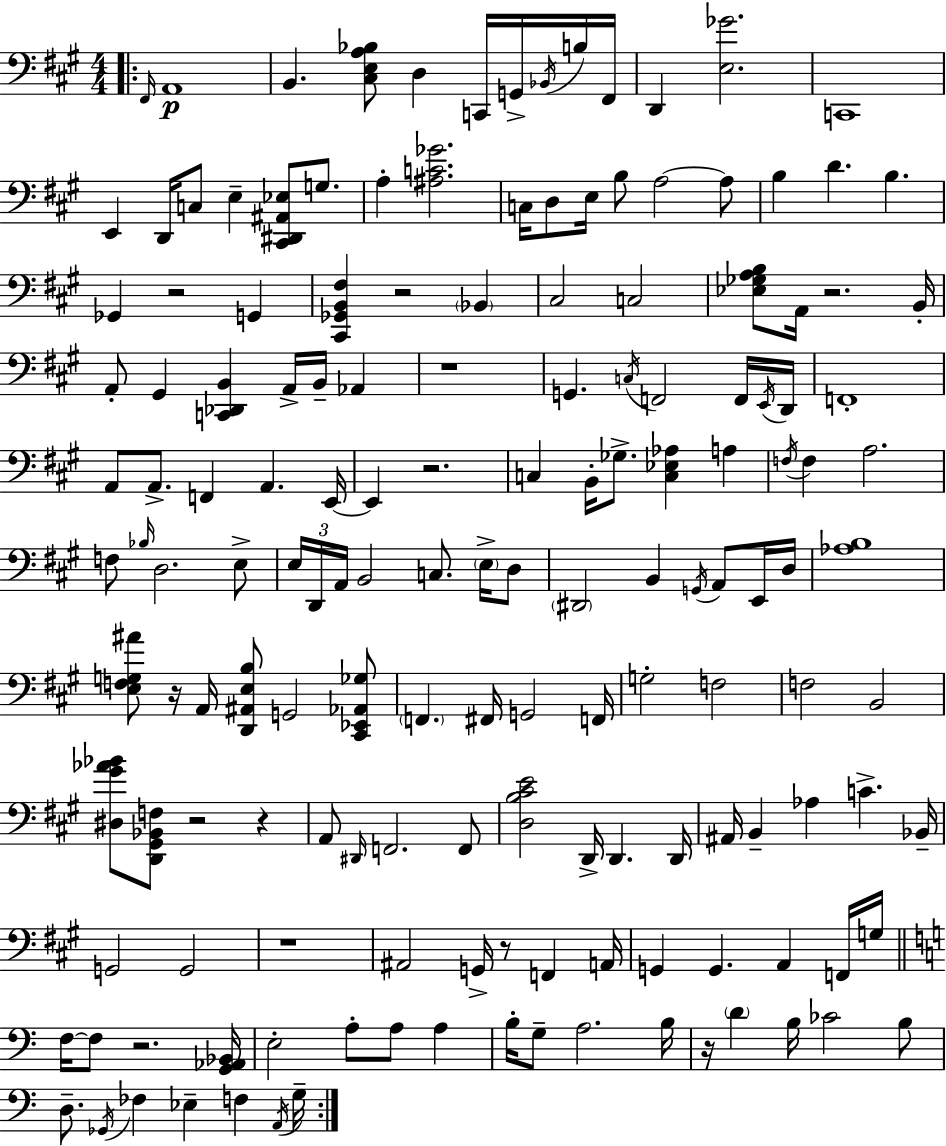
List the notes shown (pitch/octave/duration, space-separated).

{F#2/s} A2/w B2/q. [C#3,E3,A3,Bb3]/e D3/q C2/s G2/s {Bb2/s} B3/s F#2/s D2/q [E3,Gb4]/h. C2/w E2/q D2/s C3/e E3/q [C#2,D#2,A#2,Eb3]/e G3/e. A3/q [A#3,C4,Gb4]/h. C3/s D3/e E3/s B3/e A3/h A3/e B3/q D4/q. B3/q. Gb2/q R/h G2/q [C#2,Gb2,B2,F#3]/q R/h Bb2/q C#3/h C3/h [Eb3,Gb3,A3,B3]/e A2/s R/h. B2/s A2/e G#2/q [C2,Db2,B2]/q A2/s B2/s Ab2/q R/w G2/q. {C3/s} F2/h F2/s {E2/s} D2/s F2/w A2/e A2/e. F2/q A2/q. E2/s E2/q R/h. C3/q B2/s Gb3/e. [C3,Eb3,Ab3]/q A3/q {F3/s} F3/q A3/h. F3/e {Bb3/s} D3/h. E3/e 3(E3/s D2/s A2/s) B2/h C3/e. E3/s D3/e D#2/h B2/q {G2/s} A2/e E2/s D3/s [Ab3,B3]/w [E3,F3,G3,A#4]/e R/s A2/s [D2,A#2,E3,B3]/e G2/h [C#2,Eb2,Ab2,Gb3]/e F2/q. F#2/s G2/h F2/s G3/h F3/h F3/h B2/h [D#3,G#4,Ab4,Bb4]/e [D2,G#2,Bb2,F3]/e R/h R/q A2/e {D#2/s} F2/h. F2/e [D3,B3,C#4,E4]/h D2/s D2/q. D2/s A#2/s B2/q Ab3/q C4/q. Bb2/s G2/h G2/h R/w A#2/h G2/s R/e F2/q A2/s G2/q G2/q. A2/q F2/s G3/s F3/s F3/e R/h. [G2,Ab2,Bb2]/s E3/h A3/e A3/e A3/q B3/s G3/e A3/h. B3/s R/s D4/q B3/s Cb4/h B3/e D3/e. {Gb2/s} Fb3/q Eb3/q F3/q {A2/s} G3/s